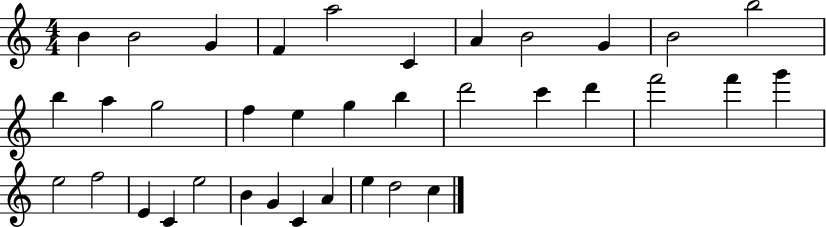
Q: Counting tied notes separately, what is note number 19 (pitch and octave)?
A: D6